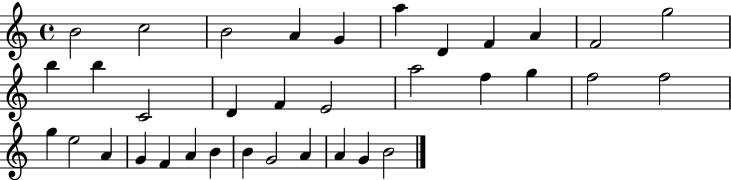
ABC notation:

X:1
T:
M:C
L:1/8
K:C
B4 c4 | B4 A2 G2 | a2 D2 F2 A2 | F4 g4 |
b2 b2 C4 | D2 F2 E4 | a4 f2 g2 | f4 f4 |
g2 e4 A2 | G2 F2 A2 B2 | B2 G4 A2 | A2 G2 B4 |]